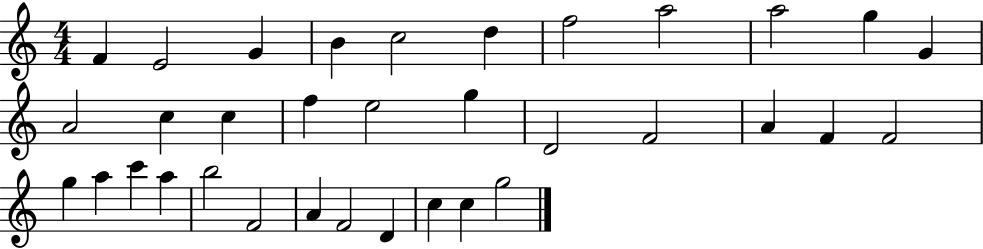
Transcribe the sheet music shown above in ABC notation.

X:1
T:
M:4/4
L:1/8
K:C
F2 E4 G2 | B2 c4 d2 | f4 a4 | a4 g2 G2 |
A4 c2 c2 | f2 e4 g2 | D4 F4 | A2 F2 F4 |
g2 a2 c'2 a2 | b4 F4 | A2 F4 D2 | c2 c2 g4 |]